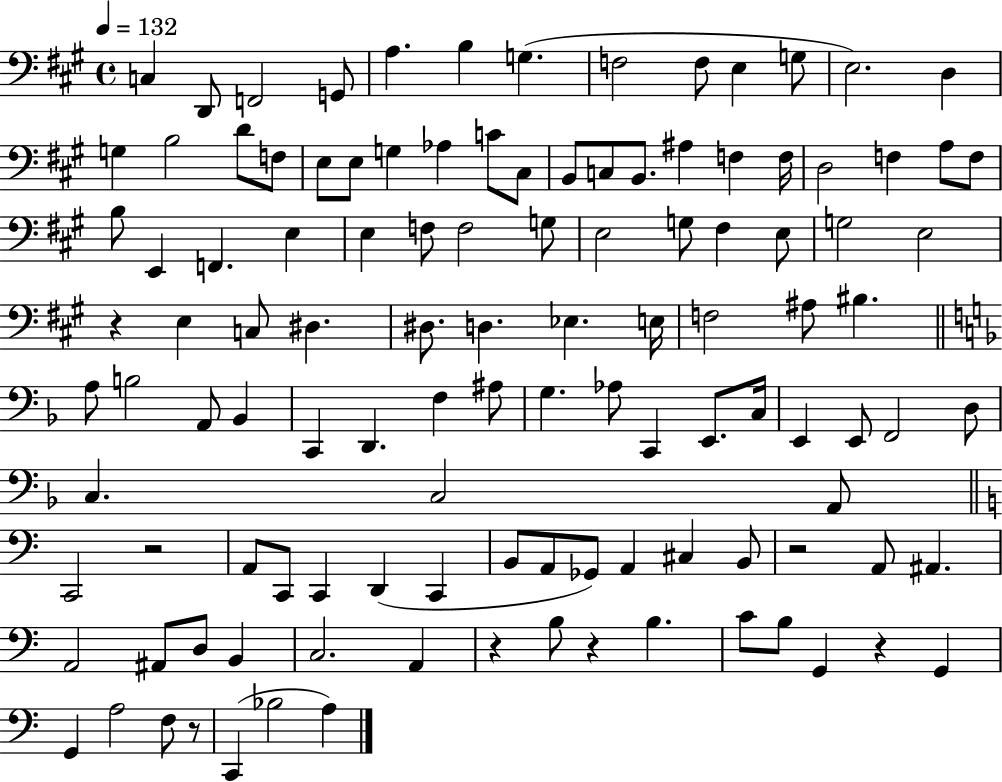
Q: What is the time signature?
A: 4/4